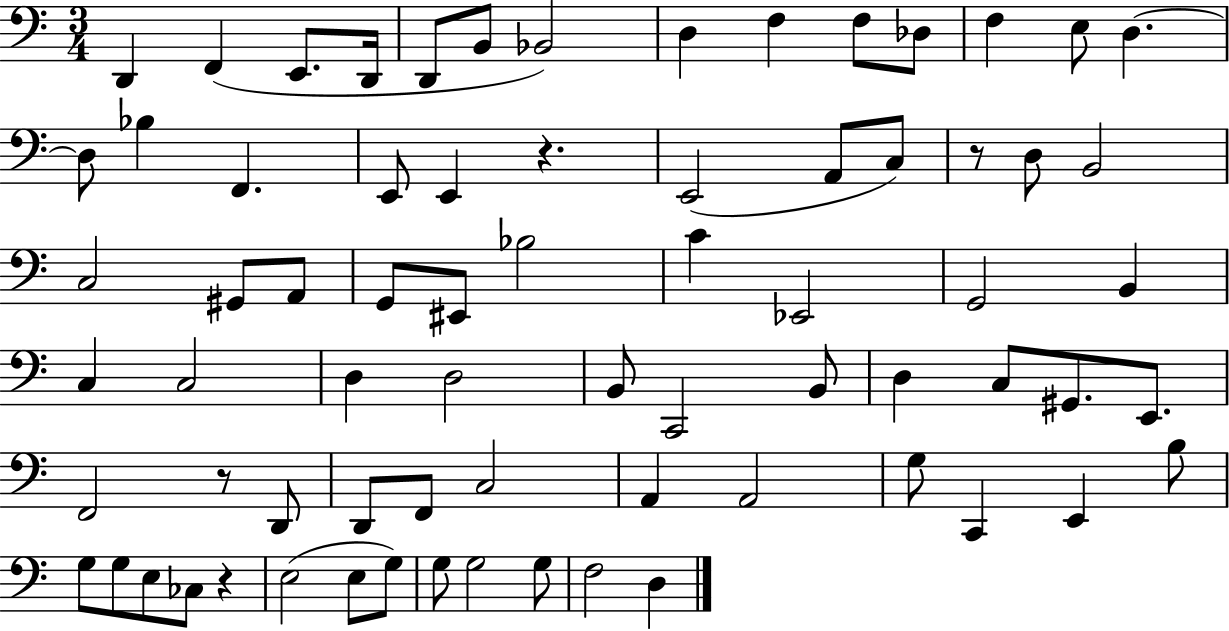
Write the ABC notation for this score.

X:1
T:
M:3/4
L:1/8
K:C clef=bass
D,,2 (F,,2 E,,3/2 D,,/2 | D,, B,, _B,,4) | D,2 F,2 F, _D, | F,2 E, D,3- |
D, _B,2 F,,3 | E,, E,,2 z3 | (E,,4 A,, C,) | z D, B,,4 |
C,4 ^G,, A,, | G,, ^E,, _B,4 | C2 _E,,4 | G,,4 B,,2 |
C,2 C,4 | D,2 D,4 | B,, C,,4 B,, | D,2 C, ^G,,3/2 E,,3/2 |
F,,4 z D,, | D,, F,, C,4 | A,,2 A,,4 | G, C,,2 E,,2 B, |
G, G, E, _C, z2 | (E,4 E, G,) | G, G,4 G, | F,4 D,2 |]